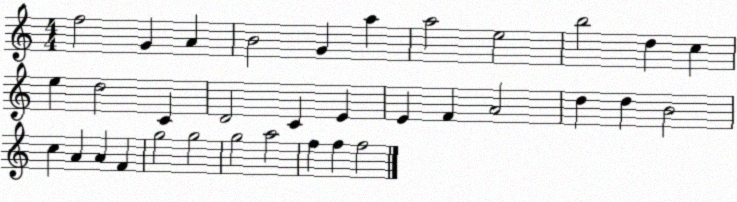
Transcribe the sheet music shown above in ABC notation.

X:1
T:
M:4/4
L:1/8
K:C
f4 G2 A2 | B4 G2 a2 | a4 e4 | b4 d2 c2 |
e2 d4 C2 | D4 C2 E2 | E2 F2 A4 | d2 d2 B4 |
c2 A2 A2 F2 | g4 g4 | g4 a4 | f2 f2 f4 |]